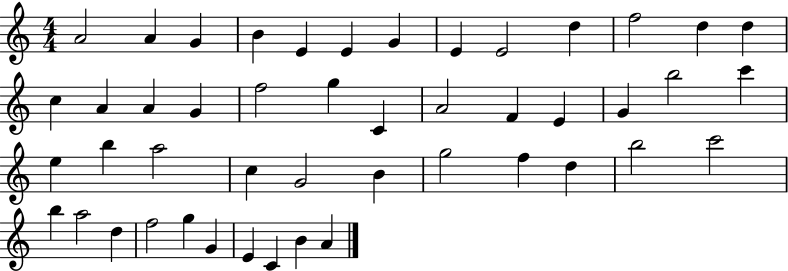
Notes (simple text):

A4/h A4/q G4/q B4/q E4/q E4/q G4/q E4/q E4/h D5/q F5/h D5/q D5/q C5/q A4/q A4/q G4/q F5/h G5/q C4/q A4/h F4/q E4/q G4/q B5/h C6/q E5/q B5/q A5/h C5/q G4/h B4/q G5/h F5/q D5/q B5/h C6/h B5/q A5/h D5/q F5/h G5/q G4/q E4/q C4/q B4/q A4/q